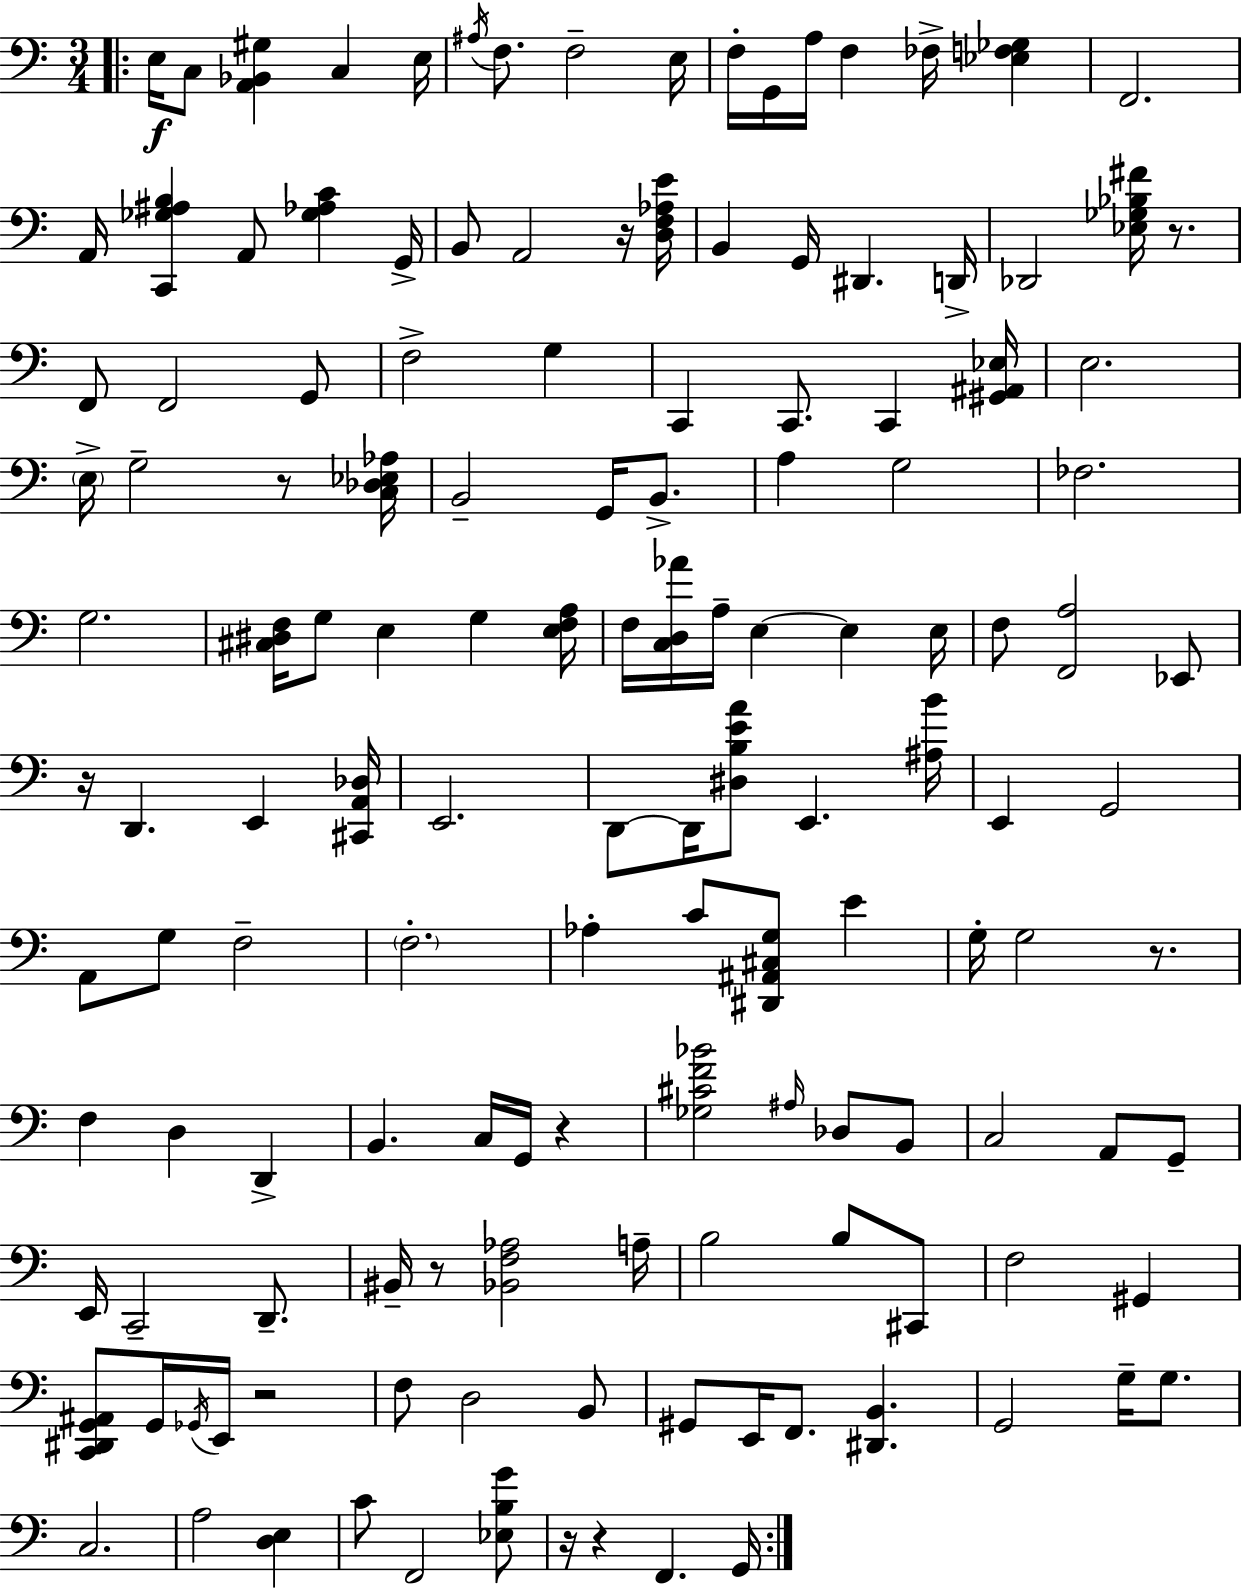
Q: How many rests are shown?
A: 10